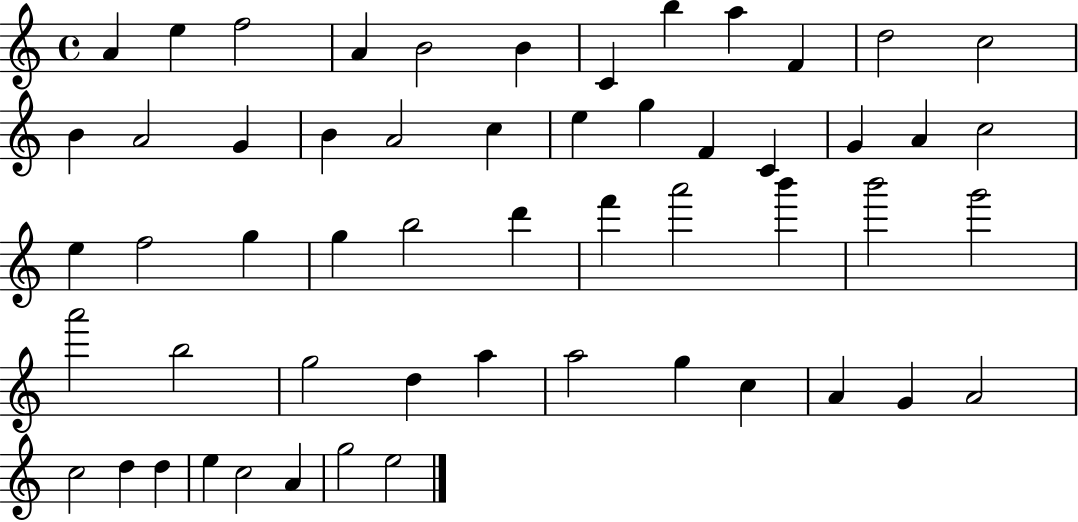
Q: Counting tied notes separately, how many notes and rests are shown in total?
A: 55